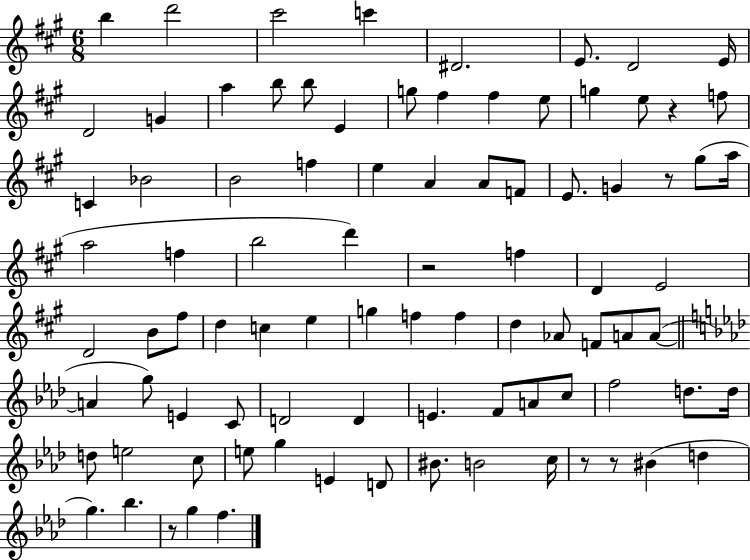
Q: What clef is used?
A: treble